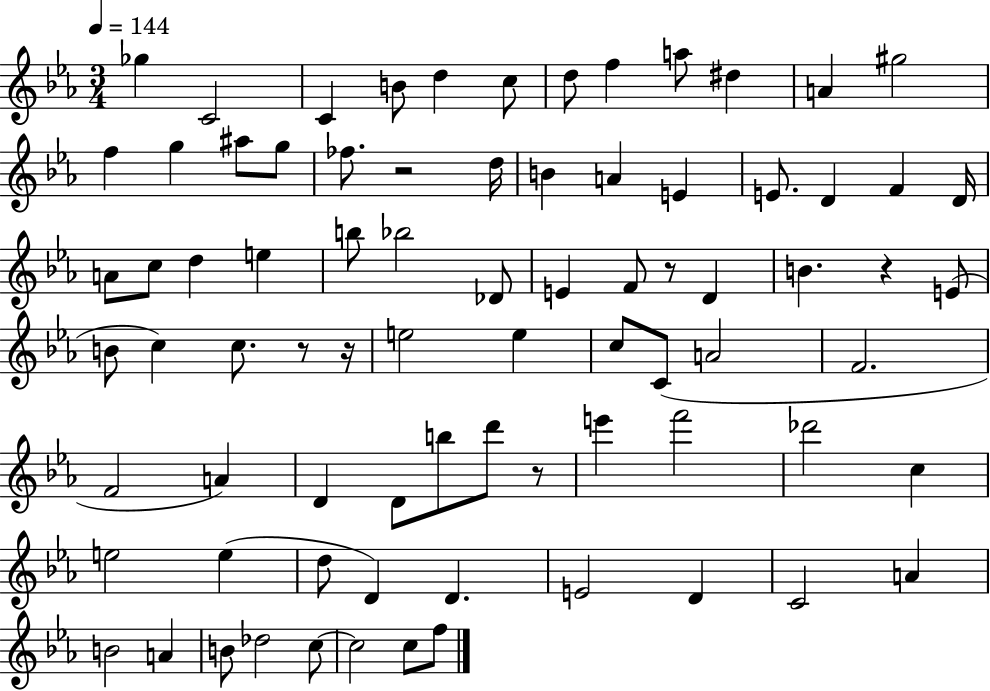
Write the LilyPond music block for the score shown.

{
  \clef treble
  \numericTimeSignature
  \time 3/4
  \key ees \major
  \tempo 4 = 144
  ges''4 c'2 | c'4 b'8 d''4 c''8 | d''8 f''4 a''8 dis''4 | a'4 gis''2 | \break f''4 g''4 ais''8 g''8 | fes''8. r2 d''16 | b'4 a'4 e'4 | e'8. d'4 f'4 d'16 | \break a'8 c''8 d''4 e''4 | b''8 bes''2 des'8 | e'4 f'8 r8 d'4 | b'4. r4 e'8( | \break b'8 c''4) c''8. r8 r16 | e''2 e''4 | c''8 c'8( a'2 | f'2. | \break f'2 a'4) | d'4 d'8 b''8 d'''8 r8 | e'''4 f'''2 | des'''2 c''4 | \break e''2 e''4( | d''8 d'4) d'4. | e'2 d'4 | c'2 a'4 | \break b'2 a'4 | b'8 des''2 c''8~ | c''2 c''8 f''8 | \bar "|."
}